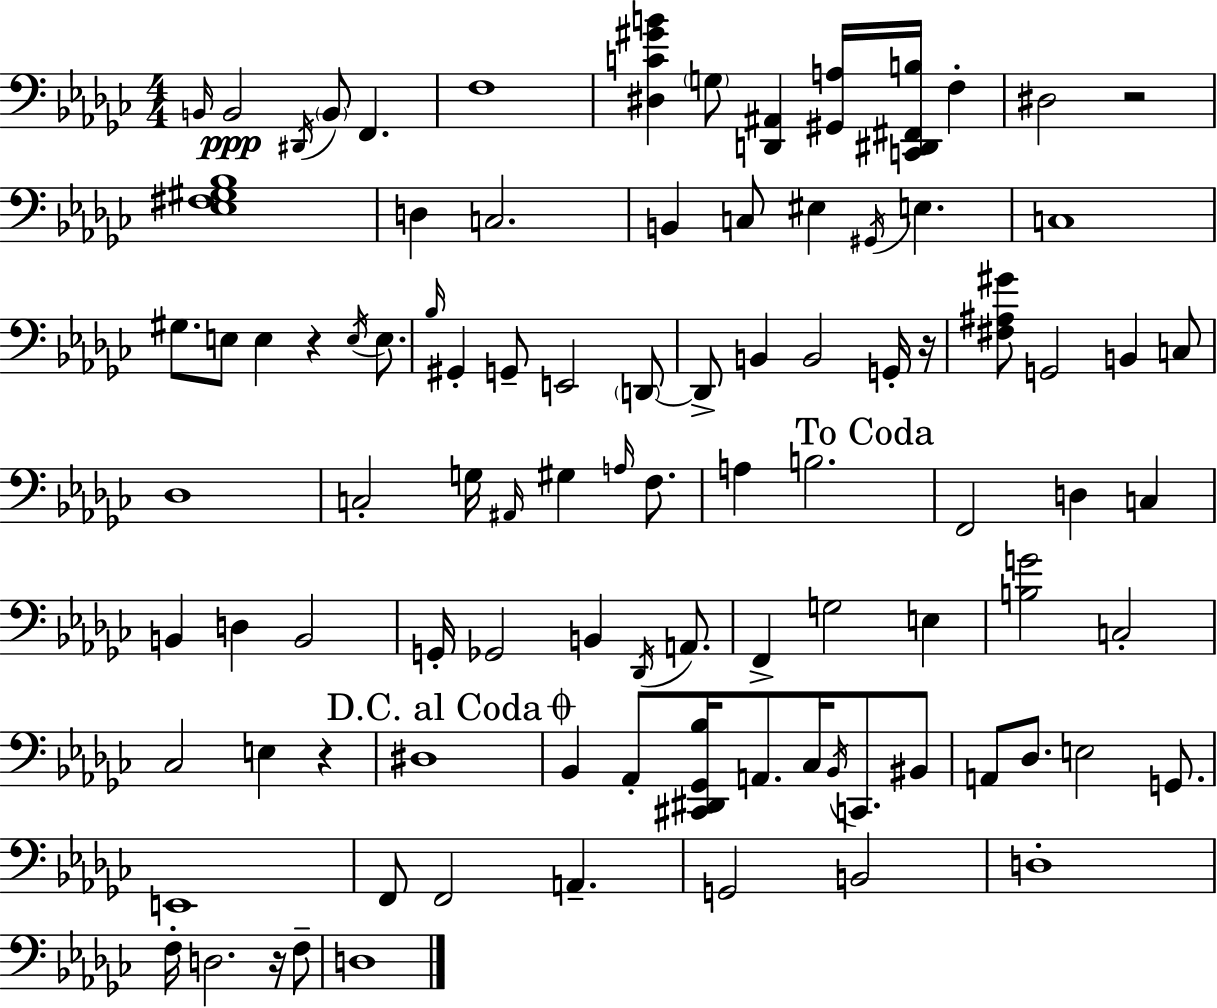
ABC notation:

X:1
T:
M:4/4
L:1/8
K:Ebm clef=bass
{=B,,/2} !ppp!=B,,4 {/^D,,/2} =B,, F,,3 | F,8 | [^D,=C^G=B]2 =G, [=D,,^A,,]2 [^G,,=A,]/2 [=C,,^D,,^F,,=B,]/2 .=F,2 | ^D,4 z4 |
[E,^F,^G,B,]8 | =D,2 =C,6 | =B,,2 =C, ^E,2 {/^G,,/2} =E,3 | =C,8 |
^G,3/2 =E, =E,2 z2 {/=E,/2} =E,3/2 | {B,/2} .^G,,2 !tenuto!=G,, =E,,4 =D,,- | !accent!=D,, =B,,2 =B,,4 .=G,,/2 z/2 | [^F,^A,^G] =G,,4 =B,,2 =C, |
D,8 | .=C,4 =G,/2 {^A,,/2} ^G,2 {=A,/2} F,3/2 | =A,2 =B,6 "^To Coda"| F,,4 =D,2 =C,2 |
=B,,2 =D,2 =B,,4 | .=G,,/2 _G,,4 =B,,2 {/D,,/2} =A,,3/2 | !accent!F,,2 =G,4 =E,2 | [=B,=G]4 .=C,4 |
C,4 =E,2 z2 | ^D,8 "^D.C. al Coda"| !coda!B,,2 .A,, [^C,,^D,,G,,B,]/2 =A,,3/2 _C,/2 {/B,,/2} =C,,3/2 ^B,, | =A,, D,3/2 =E,4 =G,,3/2 |
=E,,8 | F,, F,,4 !tenuto!=A,,3 | =G,,4 =B,,4 | .=D,8 |
.F,/2 =D,6 z/2 !tenuto!F, | =D,8 |]